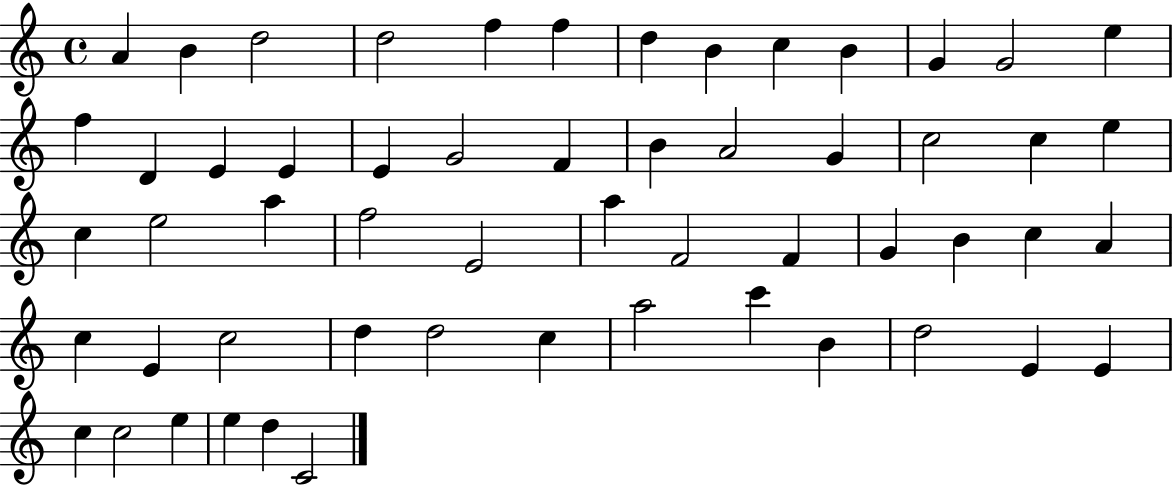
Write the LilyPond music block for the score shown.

{
  \clef treble
  \time 4/4
  \defaultTimeSignature
  \key c \major
  a'4 b'4 d''2 | d''2 f''4 f''4 | d''4 b'4 c''4 b'4 | g'4 g'2 e''4 | \break f''4 d'4 e'4 e'4 | e'4 g'2 f'4 | b'4 a'2 g'4 | c''2 c''4 e''4 | \break c''4 e''2 a''4 | f''2 e'2 | a''4 f'2 f'4 | g'4 b'4 c''4 a'4 | \break c''4 e'4 c''2 | d''4 d''2 c''4 | a''2 c'''4 b'4 | d''2 e'4 e'4 | \break c''4 c''2 e''4 | e''4 d''4 c'2 | \bar "|."
}